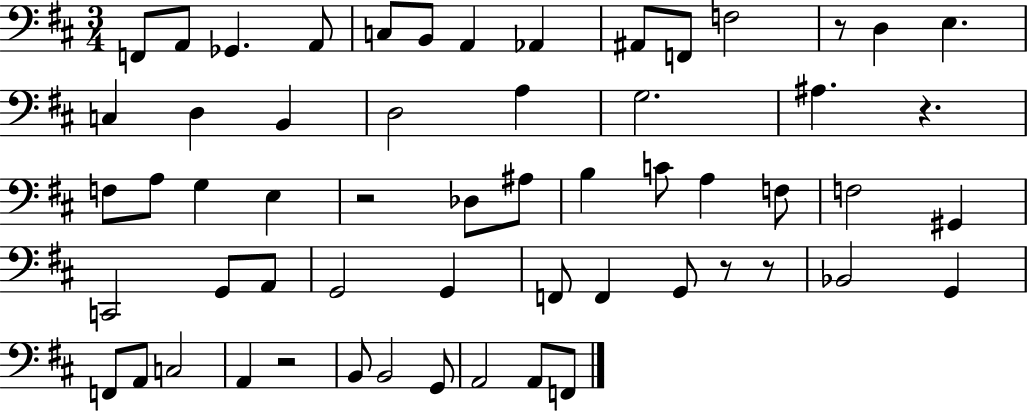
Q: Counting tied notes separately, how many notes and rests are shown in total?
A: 58